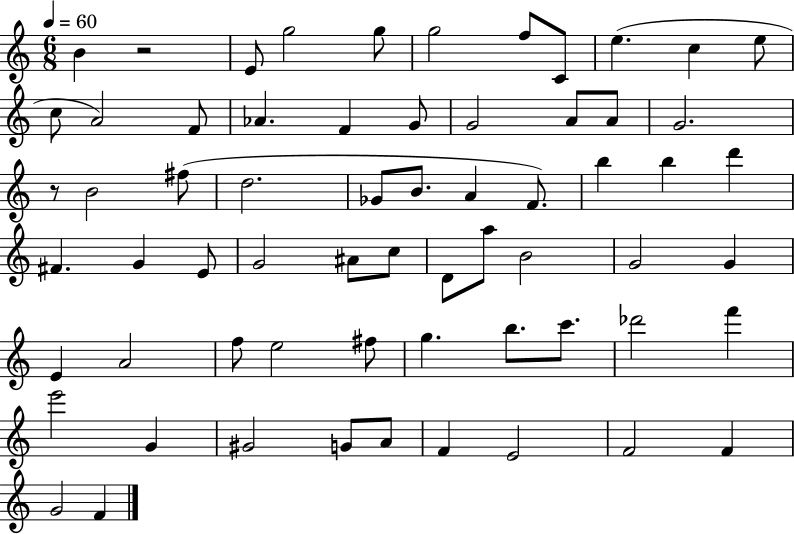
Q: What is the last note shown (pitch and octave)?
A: F4